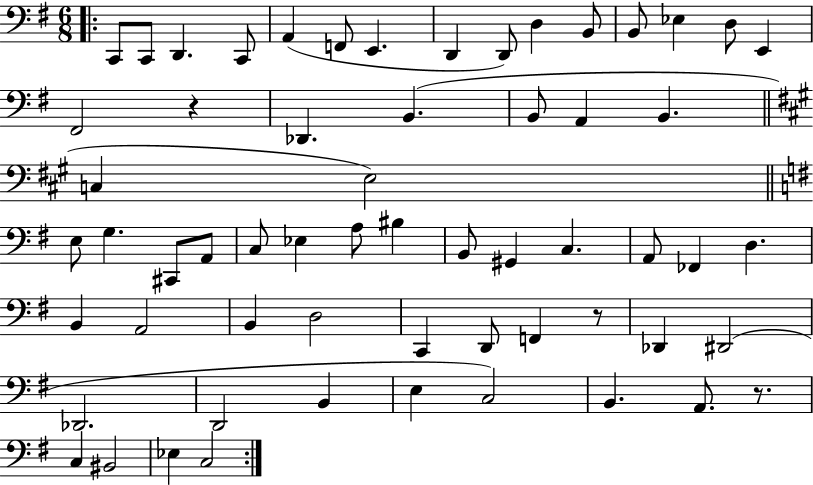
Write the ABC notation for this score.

X:1
T:
M:6/8
L:1/8
K:G clef=bass
|: C,, C,, D,,3 C,, | (A,,2 =F,, E,,3 | D,,2 D,,) D,2 B,, | B,, _E,2 D, =E,,2 |
F,,4 z2 | _D,,3 (B,,3 | B,, A,,2 B,,3 ||
K:A clef=bass
=C,2 E,4) ||
K:G clef=bass
E, G,3 ^C,, A,, | C, _E,2 A, ^B,2 | B,, ^G,,2 C,3 | A,, _F,,2 D,3 |
B,,2 A,,4 | B,,2 D,4 | C,,2 D,, =F,,2 z | _D,,2 (^D,,4 |
_D,,6 | D,,4 B,,2 | E,2 C,4) | B,,3 A,,3/2 z3/2 |
C,2 ^B,,4 | _E,2 C,4 :|